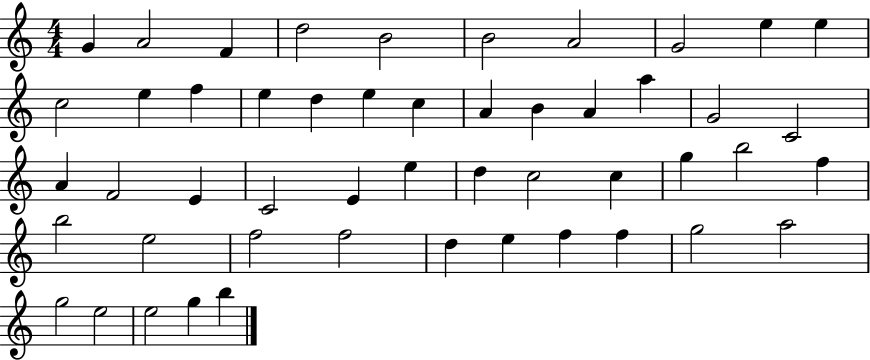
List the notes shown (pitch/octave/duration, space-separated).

G4/q A4/h F4/q D5/h B4/h B4/h A4/h G4/h E5/q E5/q C5/h E5/q F5/q E5/q D5/q E5/q C5/q A4/q B4/q A4/q A5/q G4/h C4/h A4/q F4/h E4/q C4/h E4/q E5/q D5/q C5/h C5/q G5/q B5/h F5/q B5/h E5/h F5/h F5/h D5/q E5/q F5/q F5/q G5/h A5/h G5/h E5/h E5/h G5/q B5/q